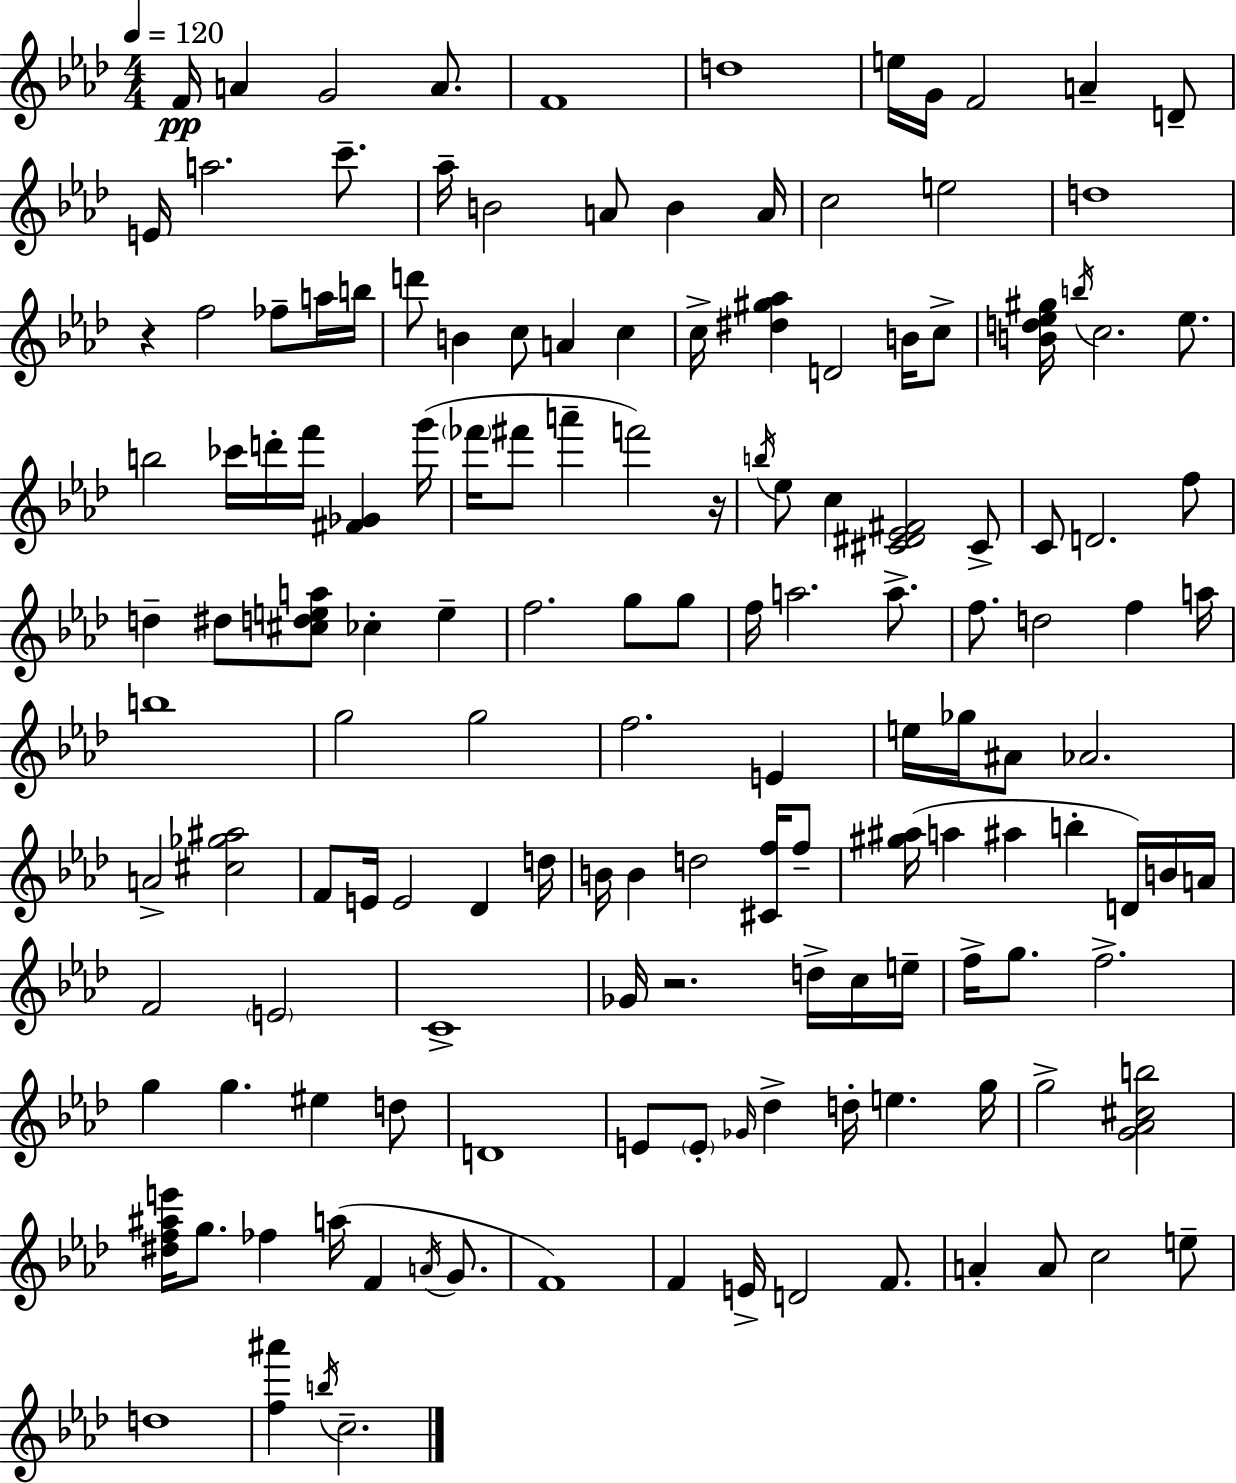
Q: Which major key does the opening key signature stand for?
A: Ab major